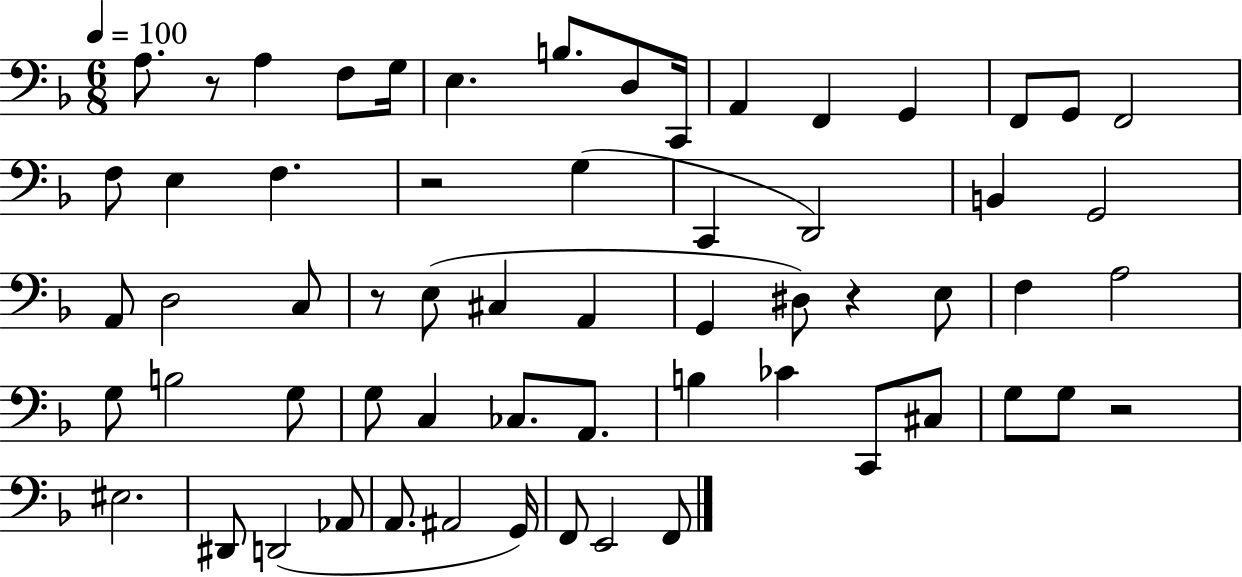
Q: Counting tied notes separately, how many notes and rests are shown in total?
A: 61